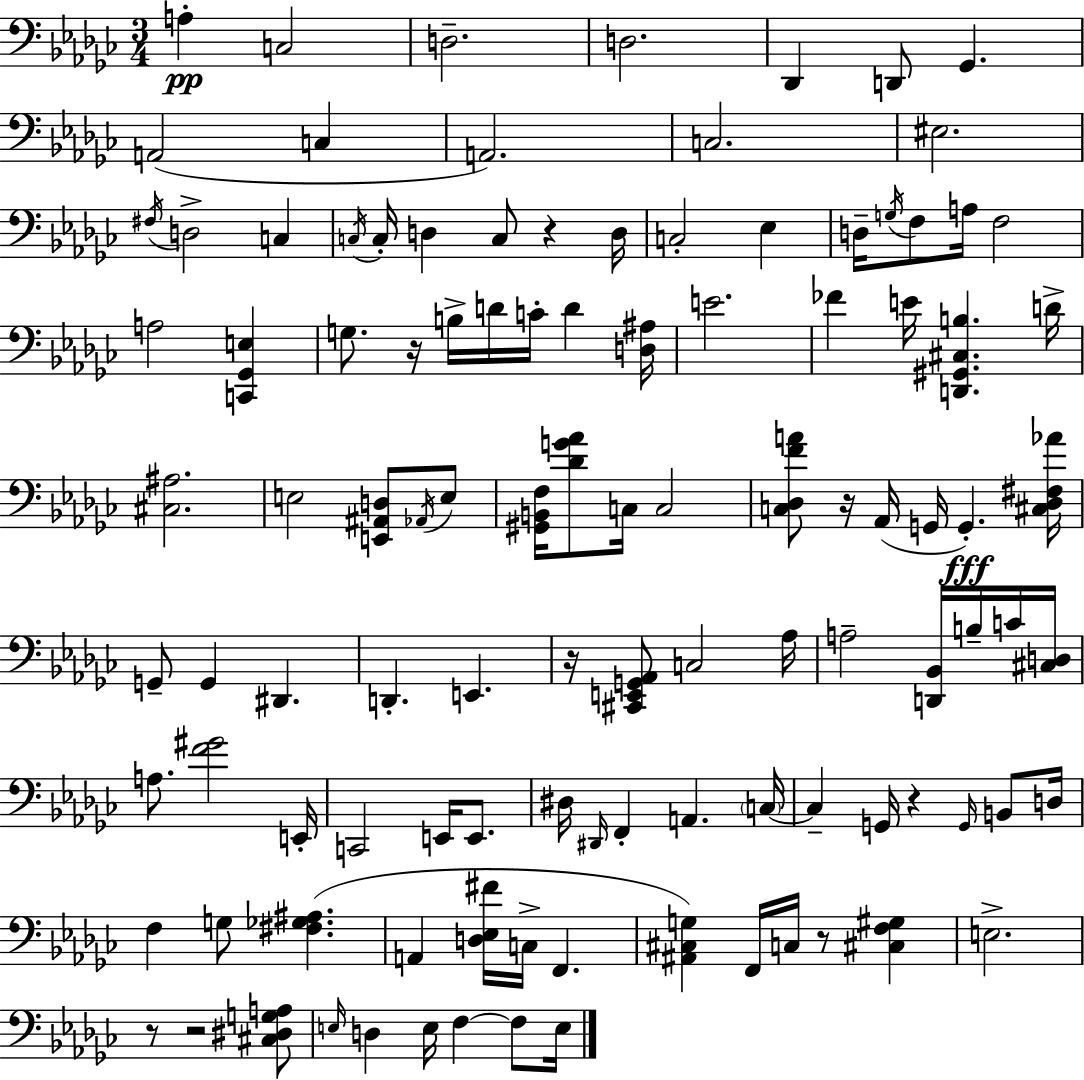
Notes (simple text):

A3/q C3/h D3/h. D3/h. Db2/q D2/e Gb2/q. A2/h C3/q A2/h. C3/h. E#3/h. {F#3/s} D3/h C3/q {C3/s} C3/s D3/q C3/e R/q D3/s C3/h Eb3/q D3/s {G3/s} F3/e A3/s F3/h A3/h [C2,Gb2,E3]/q G3/e. R/s B3/s D4/s C4/s D4/q [D3,A#3]/s E4/h. Fb4/q E4/s [D2,G#2,C#3,B3]/q. D4/s [C#3,A#3]/h. E3/h [E2,A#2,D3]/e {Ab2/s} E3/e [G#2,B2,F3]/s [Db4,G4,Ab4]/e C3/s C3/h [C3,Db3,F4,A4]/e R/s Ab2/s G2/s G2/q. [C#3,Db3,F#3,Ab4]/s G2/e G2/q D#2/q. D2/q. E2/q. R/s [C#2,E2,G2,Ab2]/e C3/h Ab3/s A3/h [D2,Bb2]/s B3/s C4/s [C#3,D3]/s A3/e. [F4,G#4]/h E2/s C2/h E2/s E2/e. D#3/s {D#2/s} F2/q A2/q. C3/s C3/q G2/s R/q {G2/s} B2/e D3/s F3/q G3/e [F#3,Gb3,A#3]/q. A2/q [D3,Eb3,F#4]/s C3/s F2/q. [A#2,C#3,G3]/q F2/s C3/s R/e [C#3,F3,G#3]/q E3/h. R/e R/h [C#3,D#3,G3,A3]/e {E3/s} D3/q E3/s F3/q F3/e E3/s